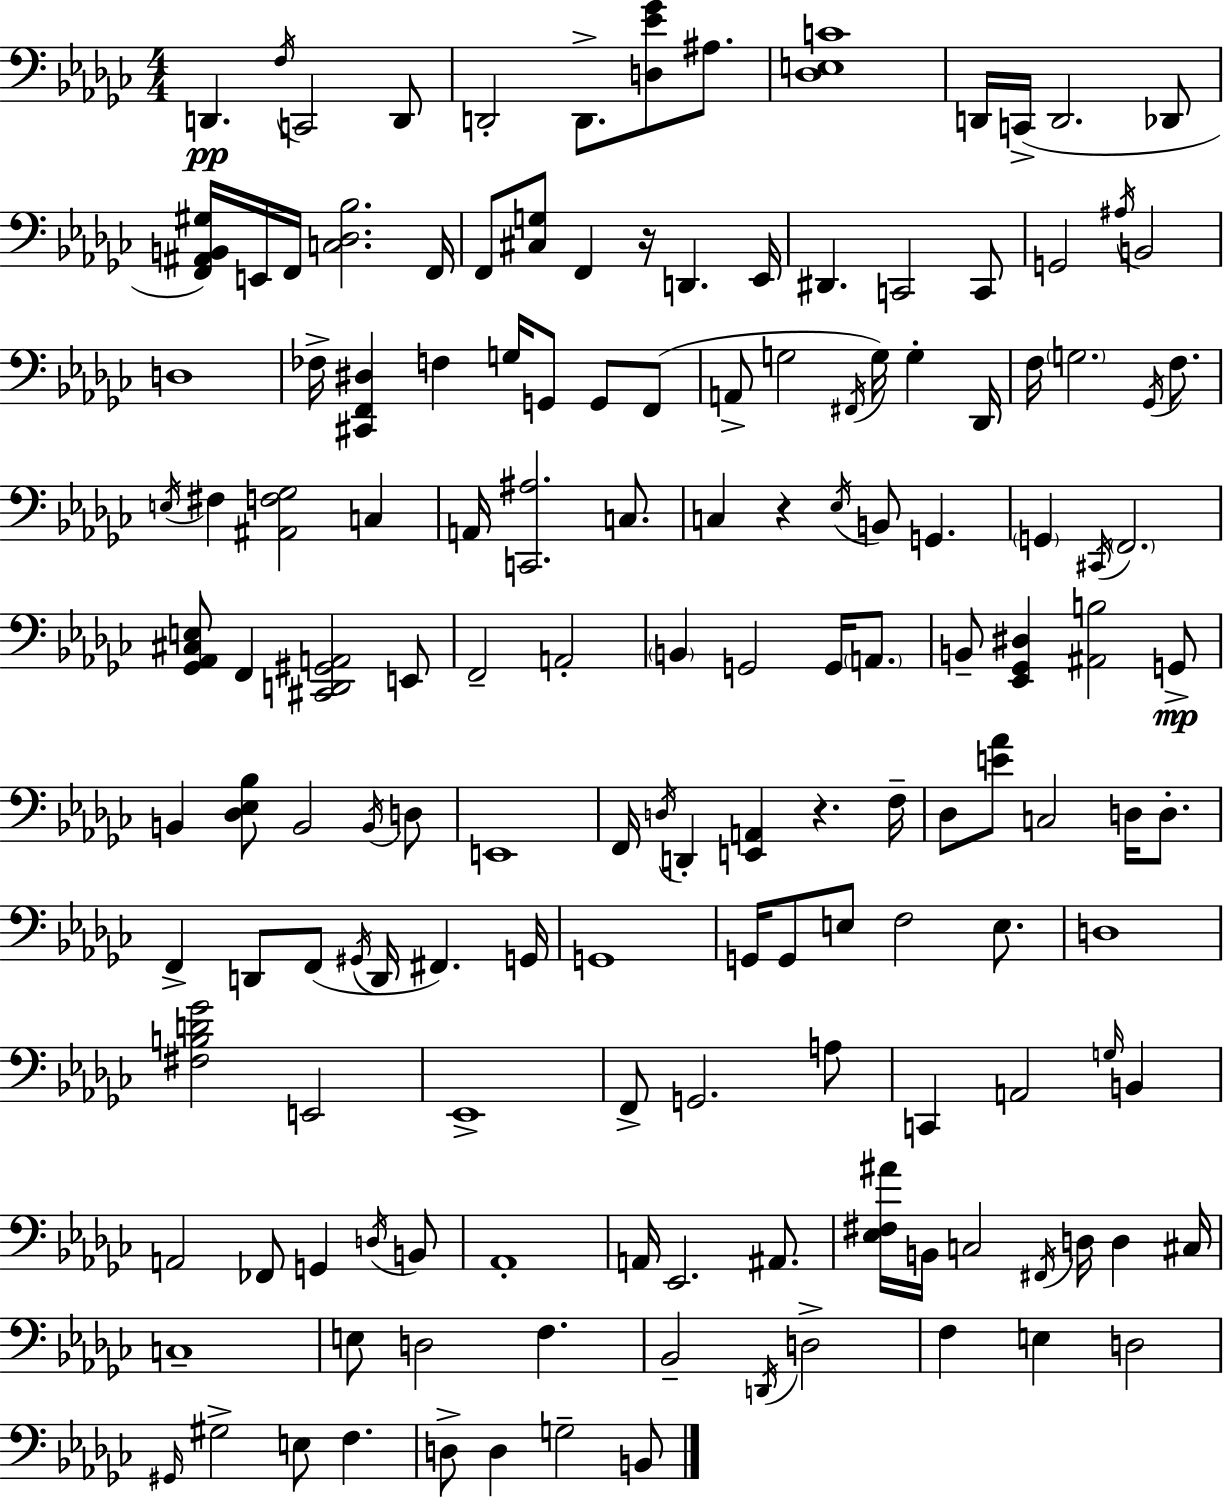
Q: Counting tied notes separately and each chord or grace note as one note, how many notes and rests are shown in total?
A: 152